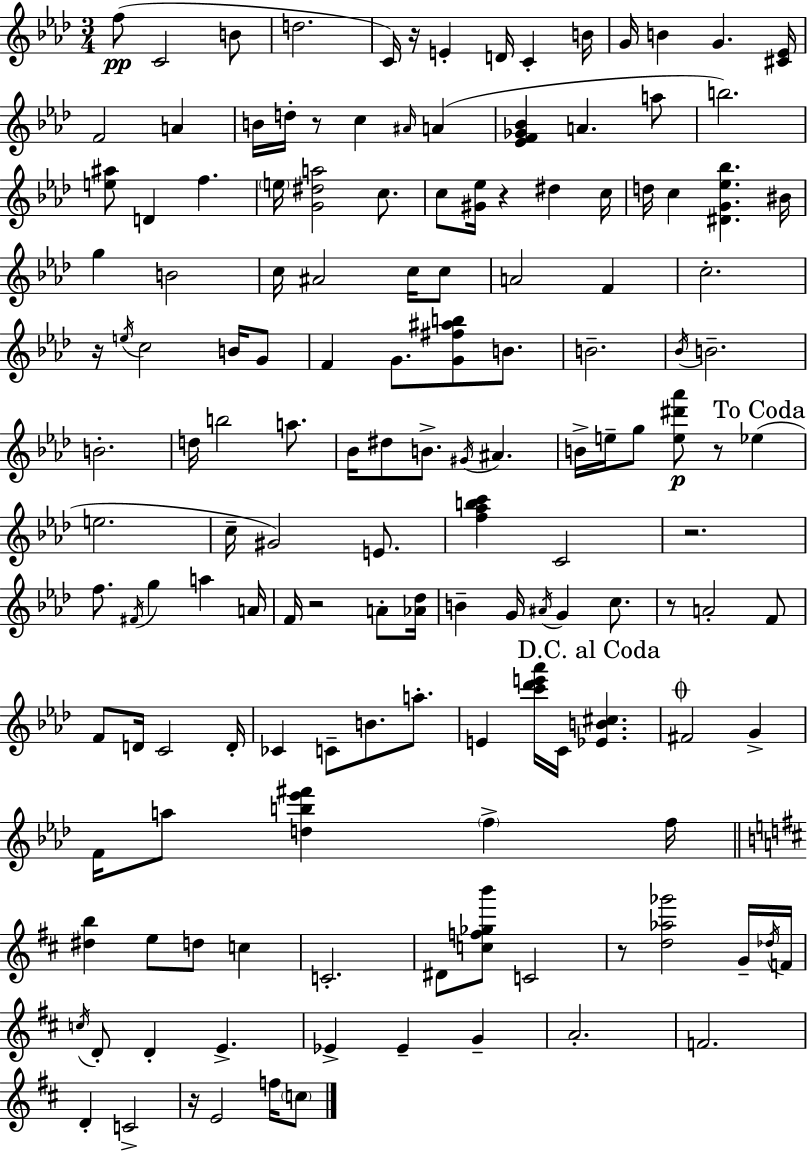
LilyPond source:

{
  \clef treble
  \numericTimeSignature
  \time 3/4
  \key f \minor
  f''8(\pp c'2 b'8 | d''2. | c'16) r16 e'4-. d'16 c'4-. b'16 | g'16 b'4 g'4. <cis' ees'>16 | \break f'2 a'4 | b'16 d''16-. r8 c''4 \grace { ais'16 }( a'4 | <ees' f' ges' bes'>4 a'4. a''8 | b''2.) | \break <e'' ais''>8 d'4 f''4. | \parenthesize e''16 <g' dis'' a''>2 c''8. | c''8 <gis' ees''>16 r4 dis''4 c''16 | d''16 c''4 <dis' g' ees'' bes''>4. bis'16 | \break g''4 b'2 | c''16 ais'2 c''16 c''8 | a'2 f'4 | c''2.-. | \break r16 \acciaccatura { e''16 } c''2 b'16 g'8 | f'4 g'8. <g' fis'' ais'' b''>8 b'8. | b'2.-- | \acciaccatura { bes'16 } b'2.-- | \break b'2.-. | d''16 b''2 a''8. | bes'16 dis''8 b'8.-> \acciaccatura { gis'16 } ais'4. | b'16-> e''16-- g''8 <e'' dis''' aes'''>8\p r8 ees''4( | \break \once \override Score.RehearsalMark.break-visibility = #begin-of-line-invisible \once \override Score.RehearsalMark.self-alignment-X = #RIGHT \mark "To Coda" e''2. | c''16-- gis'2) e'8. | <f'' aes'' b'' c'''>4 c'2 | r2. | \break f''8. \acciaccatura { fis'16 } g''4 a''4 a'16 | f'16 r2 a'8-. <aes' des''>16 | b'4-- g'16 \acciaccatura { ais'16 } g'4 c''8. | r8 a'2-. f'8 | \break f'8 d'16 c'2 d'16-. | ces'4 c'8-- b'8. a''8.-. | e'4 <c''' des''' e''' aes'''>16 c'16 <ees' b' cis''>4. | \once \override Score.RehearsalMark.break-visibility = #begin-of-line-invisible \once \override Score.RehearsalMark.self-alignment-X = #RIGHT \mark "D.C. al Coda" <>^\markup { \musicglyph "scripts.coda" } fis'2 g'4-> | \break f'16 a''8 <d'' b'' ees''' fis'''>4 \parenthesize f''4-> f''16 | \bar "||" \break \key b \minor <dis'' b''>4 e''8 d''8 c''4 | c'2.-. | dis'8 <c'' f'' ges'' b'''>8 c'2 | r8 <d'' aes'' ges'''>2 g'16-- \acciaccatura { des''16 } f'16 | \break \acciaccatura { c''16 } d'8-. d'4-. e'4.-> | ees'4-> ees'4-- g'4-- | a'2.-. | f'2. | \break d'4-. c'2-> | r16 e'2 f''16 \parenthesize c''8 | \bar "|."
}